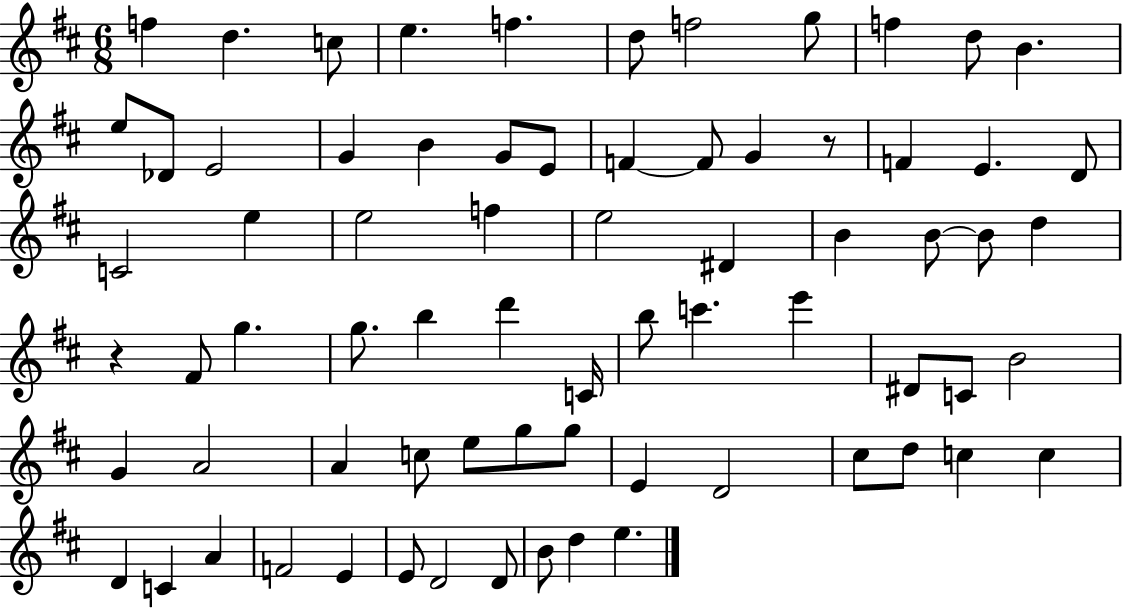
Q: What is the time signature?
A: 6/8